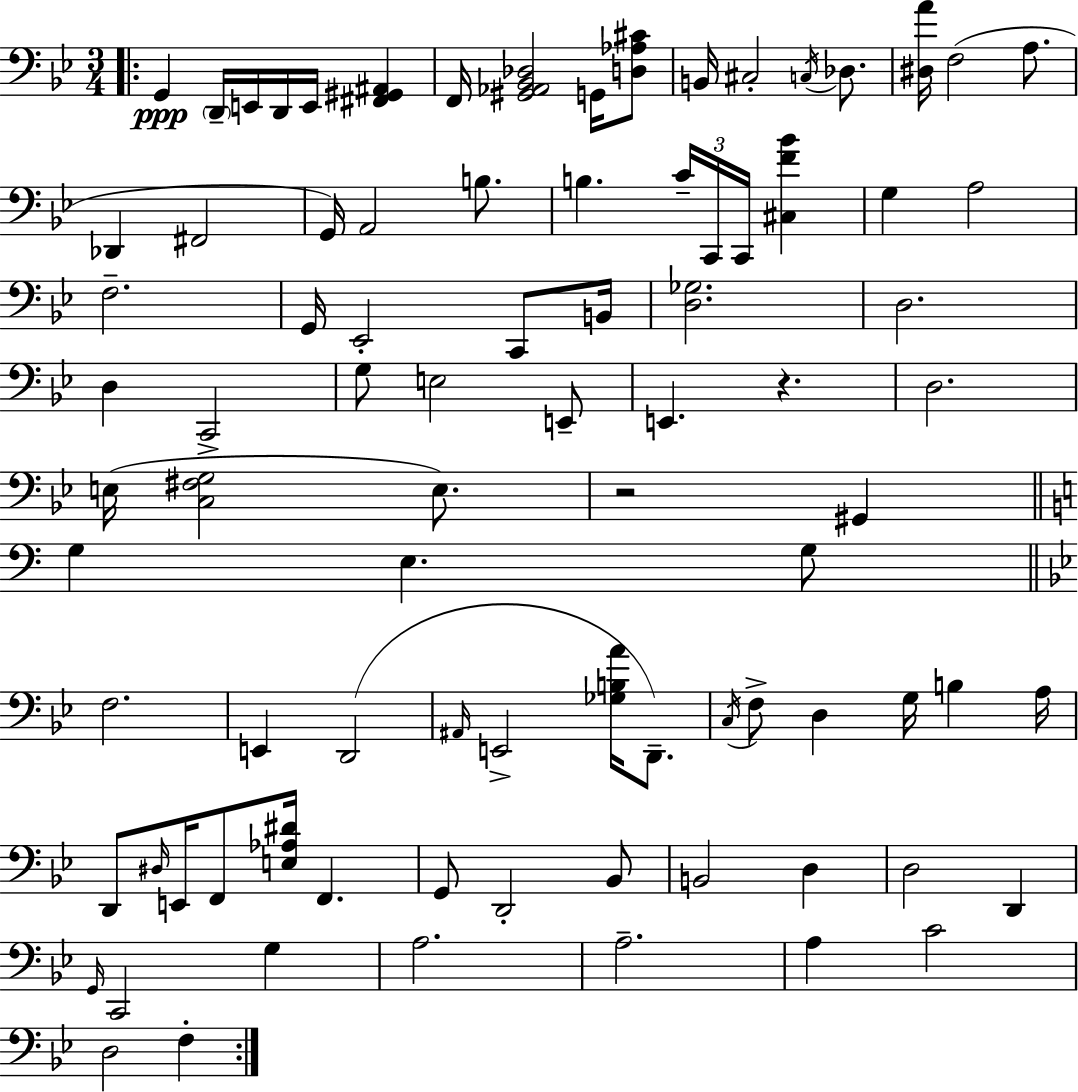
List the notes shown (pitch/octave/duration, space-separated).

G2/q D2/s E2/s D2/s E2/s [F#2,G#2,A#2]/q F2/s [G#2,Ab2,Bb2,Db3]/h G2/s [D3,Ab3,C#4]/e B2/s C#3/h {C3/s} Db3/e. [D#3,A4]/s F3/h A3/e. Db2/q F#2/h G2/s A2/h B3/e. B3/q. 3(C4/s C2/s C2/s) [C#3,F4,Bb4]/q G3/q A3/h F3/h. G2/s Eb2/h C2/e B2/s [D3,Gb3]/h. D3/h. D3/q C2/h G3/e E3/h E2/e E2/q. R/q. D3/h. E3/s [C3,F#3,G3]/h E3/e. R/h G#2/q G3/q E3/q. G3/e F3/h. E2/q D2/h {A#2/s} E2/h [Gb3,B3,A4]/s D2/e. {C3/s} F3/e D3/q G3/s B3/q A3/s D2/e {D#3/s} E2/s F2/e [E3,Ab3,D#4]/s F2/q. G2/e D2/h Bb2/e B2/h D3/q D3/h D2/q {G2/s} C2/h G3/q A3/h. A3/h. A3/q C4/h D3/h F3/q